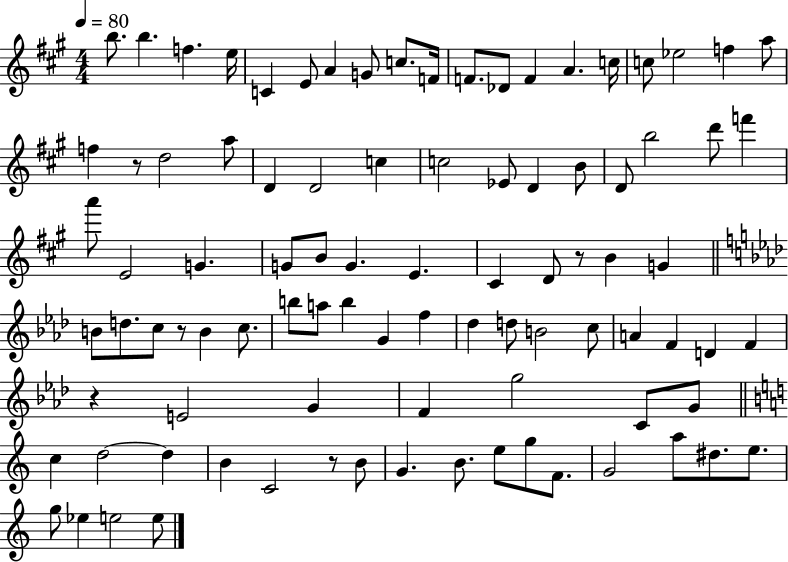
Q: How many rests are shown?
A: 5